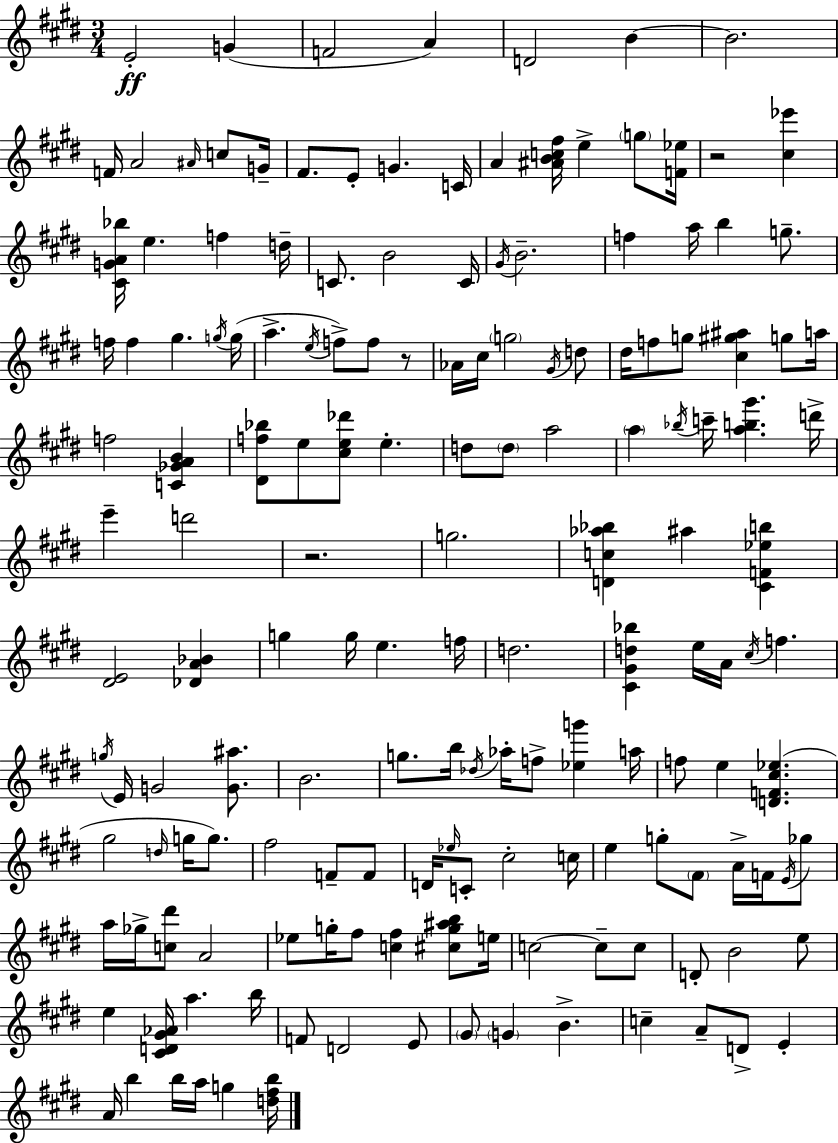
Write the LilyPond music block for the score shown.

{
  \clef treble
  \numericTimeSignature
  \time 3/4
  \key e \major
  e'2-.\ff g'4( | f'2 a'4) | d'2 b'4~ | b'2. | \break f'16 a'2 \grace { ais'16 } c''8 g'16-- | fis'8. e'8-. g'4. c'16 | a'4 <ais' b' c'' fis''>16 e''4-> \parenthesize g''8 <f' ees''>16 | r2 <cis'' ees'''>4 | \break <cis' g' a' bes''>16 e''4. f''4 d''16-- | c'8. b'2 c'16 | \acciaccatura { gis'16 } b'2.-- | f''4 a''16 b''4 g''8.-- | \break f''16 f''4 gis''4. \acciaccatura { g''16 } g''16( | a''4.-> \acciaccatura { e''16 } f''8->) f''8 r8 | aes'16 cis''16 \parenthesize g''2 \acciaccatura { gis'16 } d''8 | dis''16 f''8 g''8 <cis'' gis'' ais''>4 g''8 a''16 | \break f''2 <c' ges' a' b'>4 | <dis' f'' bes''>8 e''8 <cis'' e'' des'''>8 e''4.-. | d''8 \parenthesize d''8 a''2 | \parenthesize a''4 \acciaccatura { bes''16 } c'''16-- <a'' b'' gis'''>4. d'''16-> | \break e'''4-- d'''2 | r2. | g''2. | <d' c'' aes'' bes''>4 ais''4 <cis' f' ees'' b''>4 | \break <dis' e'>2 <des' a' bes'>4 | g''4 g''16 e''4. f''16 | d''2. | <cis' gis' d'' bes''>4 e''16 a'16 \acciaccatura { cis''16 } f''4. | \break \acciaccatura { g''16 } e'16 g'2 <g' ais''>8. | b'2. | g''8. b''16 \acciaccatura { des''16 } aes''16-. f''8-> <ees'' g'''>4 a''16 | f''8 e''4 <d' f' cis'' ees''>4.( | \break gis''2 \grace { d''16 } g''16 g''8.) | fis''2 f'8-- f'8 | d'16 \grace { ees''16 } c'8-. cis''2-. c''16 | e''4 g''8-. \parenthesize fis'8 a'16-> f'16 \acciaccatura { e'16 } ges''8 | \break a''16 ges''16-> <c'' dis'''>8 a'2 | ees''8 g''16-. fis''8 <c'' fis''>4 <cis'' g'' ais'' b''>8 e''16 | c''2~ c''8-- c''8 | d'8-. b'2 e''8 | \break e''4 <cis' d' gis' aes'>16 a''4. b''16 | f'8 d'2 e'8 | \parenthesize gis'8 \parenthesize g'4 b'4.-> | c''4-- a'8-- d'8-> e'4-. | \break a'16 b''4 b''16 a''16 g''4 <d'' fis'' b''>16 | \bar "|."
}